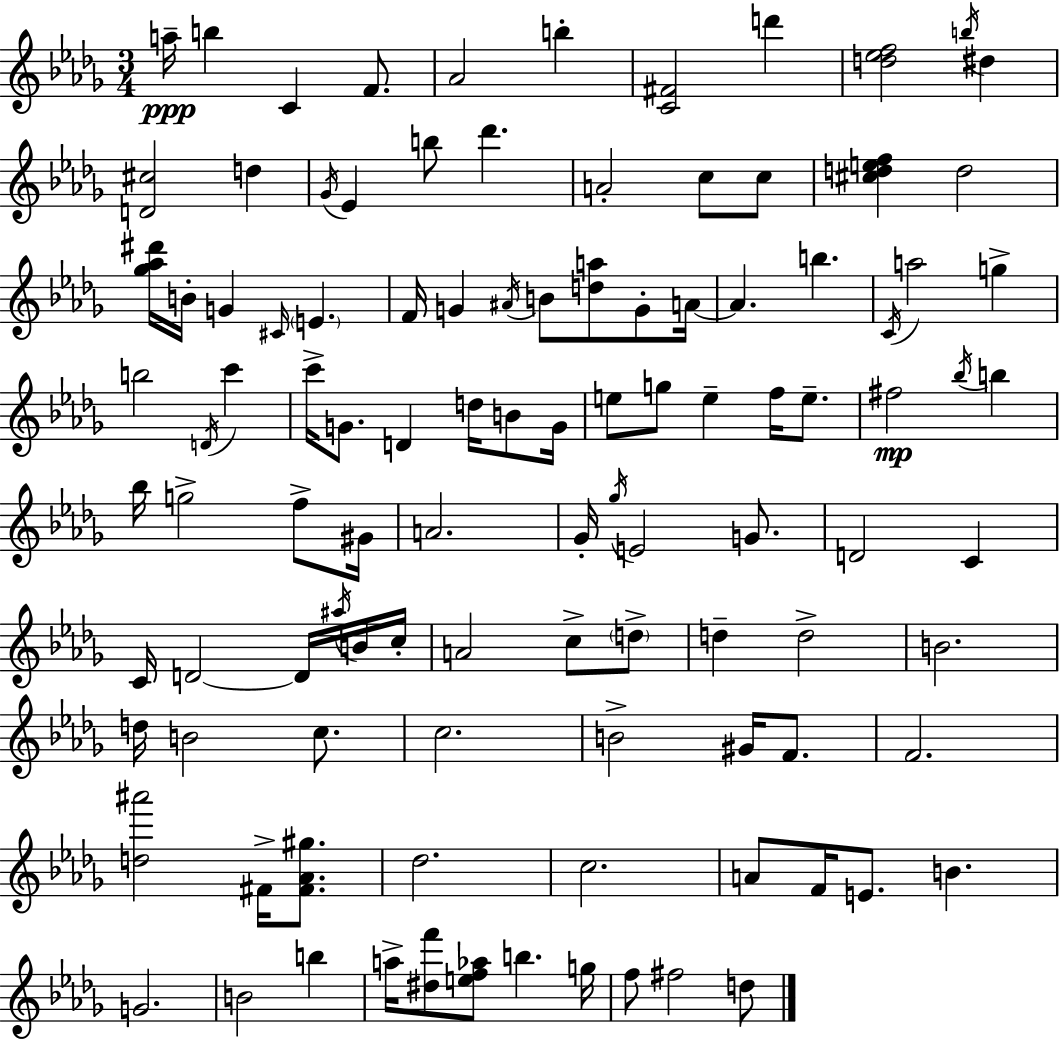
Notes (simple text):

A5/s B5/q C4/q F4/e. Ab4/h B5/q [C4,F#4]/h D6/q [D5,Eb5,F5]/h {B5/s} D#5/q [D4,C#5]/h D5/q {Gb4/s} Eb4/q B5/e Db6/q. A4/h C5/e C5/e [C#5,D5,E5,F5]/q D5/h [Gb5,Ab5,D#6]/s B4/s G4/q {C#4/s} E4/q. F4/s G4/q {A#4/s} B4/e [D5,A5]/e G4/e A4/s A4/q. B5/q. {C4/s} A5/h G5/q B5/h {D4/s} C6/q C6/s G4/e. D4/q D5/s B4/e G4/s E5/e G5/e E5/q F5/s E5/e. F#5/h {Bb5/s} B5/q Bb5/s G5/h F5/e G#4/s A4/h. Gb4/s {Gb5/s} E4/h G4/e. D4/h C4/q C4/s D4/h D4/s {A#5/s} B4/s C5/s A4/h C5/e D5/e D5/q D5/h B4/h. D5/s B4/h C5/e. C5/h. B4/h G#4/s F4/e. F4/h. [D5,A#6]/h F#4/s [F#4,Ab4,G#5]/e. Db5/h. C5/h. A4/e F4/s E4/e. B4/q. G4/h. B4/h B5/q A5/s [D#5,F6]/e [E5,F5,Ab5]/e B5/q. G5/s F5/e F#5/h D5/e